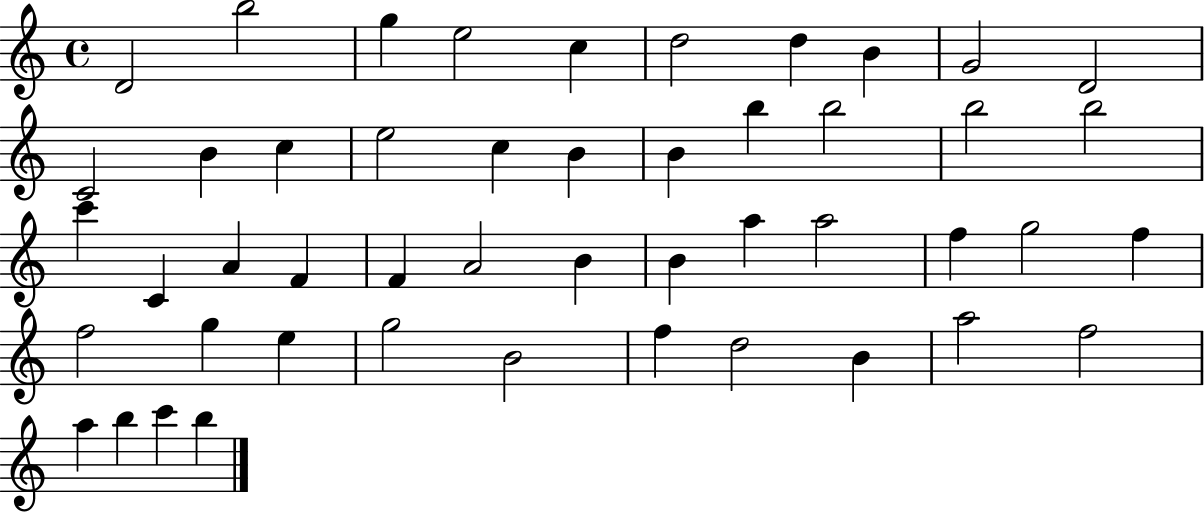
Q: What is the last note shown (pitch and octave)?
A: B5